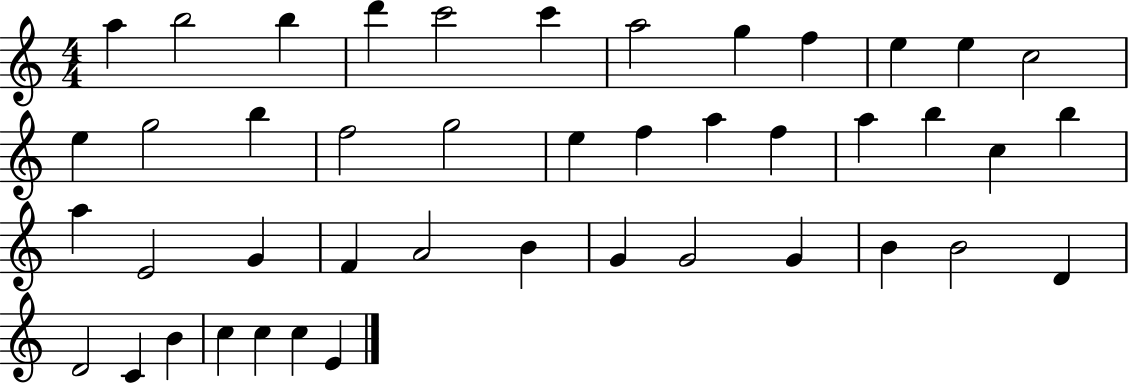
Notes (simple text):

A5/q B5/h B5/q D6/q C6/h C6/q A5/h G5/q F5/q E5/q E5/q C5/h E5/q G5/h B5/q F5/h G5/h E5/q F5/q A5/q F5/q A5/q B5/q C5/q B5/q A5/q E4/h G4/q F4/q A4/h B4/q G4/q G4/h G4/q B4/q B4/h D4/q D4/h C4/q B4/q C5/q C5/q C5/q E4/q